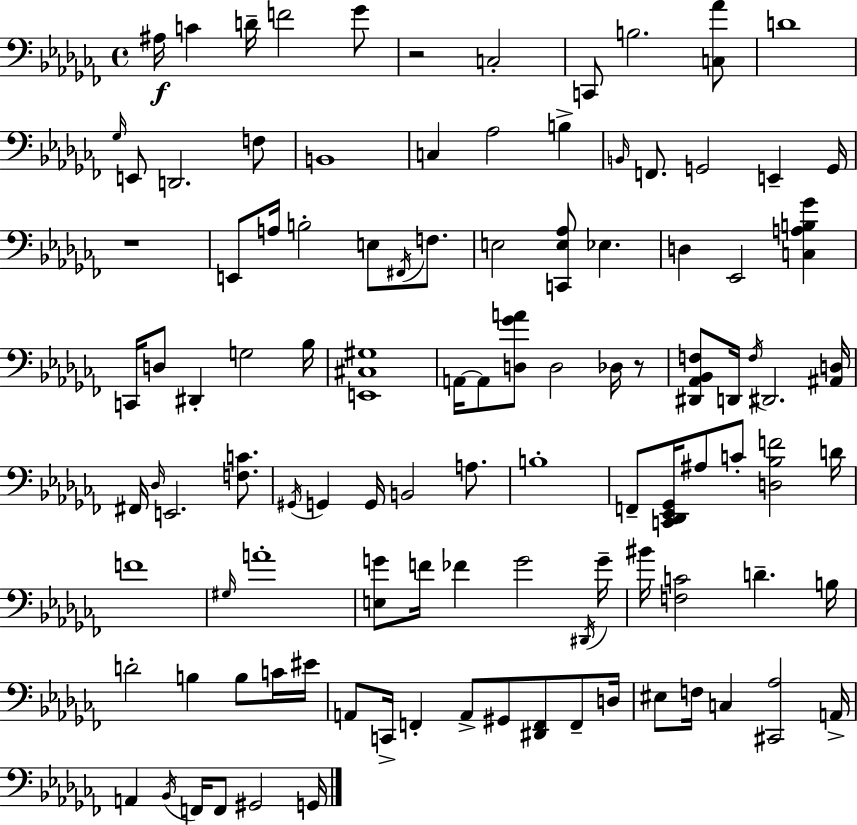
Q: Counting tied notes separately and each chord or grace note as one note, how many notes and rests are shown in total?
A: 107